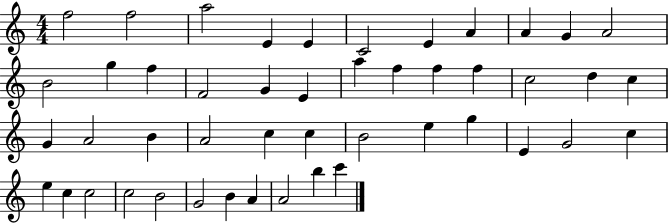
F5/h F5/h A5/h E4/q E4/q C4/h E4/q A4/q A4/q G4/q A4/h B4/h G5/q F5/q F4/h G4/q E4/q A5/q F5/q F5/q F5/q C5/h D5/q C5/q G4/q A4/h B4/q A4/h C5/q C5/q B4/h E5/q G5/q E4/q G4/h C5/q E5/q C5/q C5/h C5/h B4/h G4/h B4/q A4/q A4/h B5/q C6/q